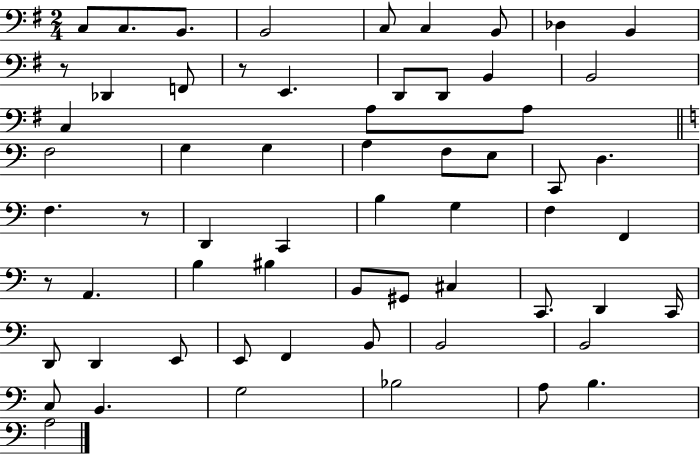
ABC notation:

X:1
T:
M:2/4
L:1/8
K:G clef=bass
C, C,3/2 B,,3/2 | B,,4 | C, C,2 B,, | _D,2 B,,2 |
z _D,,2 =F,, | z E,,3 | D,, D,, B,,2 | B,,4 |
C,2 A, A, ||
K:C clef=bass
F,4 | G,2 G,2 | A,2 F, E, | C,, D,3 |
F,3 z | D,,2 C,,2 | B,2 G,2 | F,2 F,,2 |
z A,,3 | B,2 ^B,2 | B,, ^G,, ^C,2 | C,,3/2 D,,2 C,,/2 |
D,, D,,2 E,, | E,, F,,2 B,, | B,,4 | B,,4 |
C, B,,3 | G,4 | _B,4 | A, B,3 |
A,4 |]